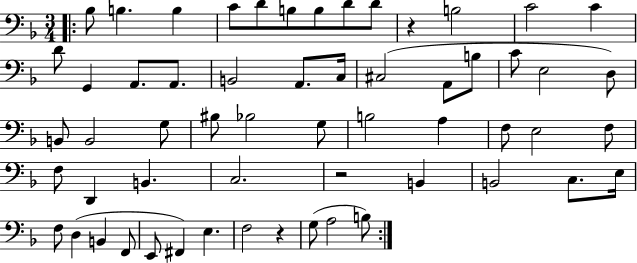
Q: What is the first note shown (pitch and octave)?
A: Bb3